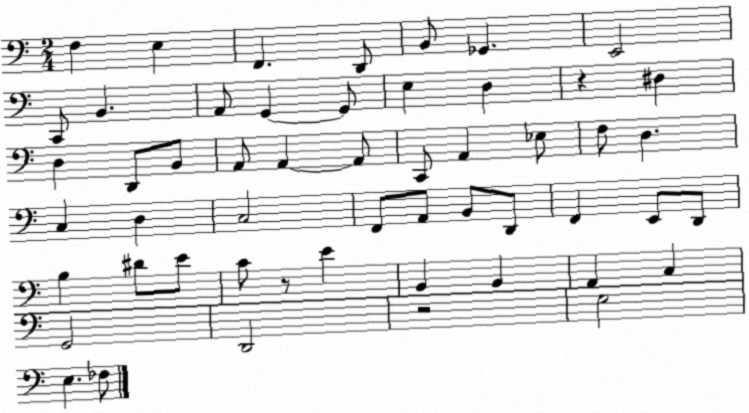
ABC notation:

X:1
T:
M:2/4
L:1/8
K:C clef=bass
F,2 E,2 | F,,3 D,, | B,, _G,,3 | E,,4 |
C,, B,,3 | A,, G,,2- G,, | E,2 D,2 | z2 ^D,2 |
D,2 D,, B,, | A,, A,,2- A,, | C,, A,,2 _E, | F, D,3 |
C,2 D,2 | C,4 | F,, A,, B,, D,, | F,,2 E,, D,, |
B,2 ^D E | C z E2 | B,,2 B,,2 | A,,2 C,2 |
G,,4 | D,,4 | z4 | E,4 |
E,3 _F, |]